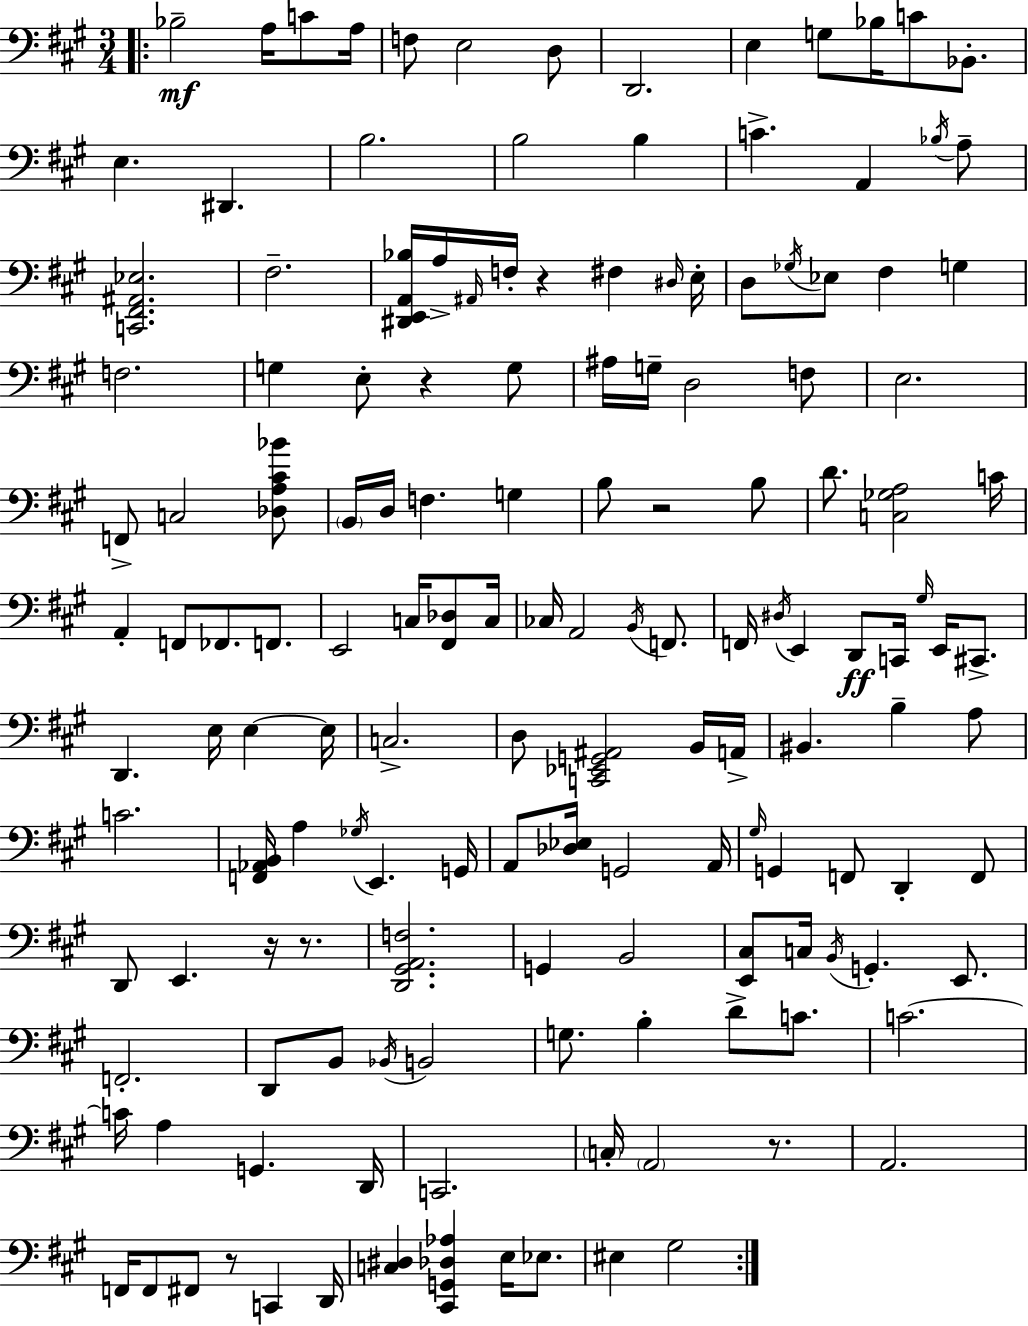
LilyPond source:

{
  \clef bass
  \numericTimeSignature
  \time 3/4
  \key a \major
  \repeat volta 2 { \bar ".|:" bes2--\mf a16 c'8 a16 | f8 e2 d8 | d,2. | e4 g8 bes16 c'8 bes,8.-. | \break e4. dis,4. | b2. | b2 b4 | c'4.-> a,4 \acciaccatura { bes16 } a8-- | \break <c, fis, ais, ees>2. | fis2.-- | <dis, e, a, bes>16 a16-> \grace { ais,16 } f16-. r4 fis4 \grace { dis16 } e16-. | d8 \acciaccatura { ges16 } ees8 fis4 g4 | \break f2. | g4 e8-. r4 g8 | ais16 g16-- d2 f8 | e2. | \break f,8-> c2 <des a cis' bes'>8 | \parenthesize b,16 d16 f4. g4 | b8 r2 b8 | d'8. <c ges a>2 c'16 | \break a,4-. f,8 fes,8. f,8. | e,2 c16 <fis, des>8 c16 | ces16 a,2 \acciaccatura { b,16 } f,8. | f,16 \acciaccatura { dis16 } e,4 d,8\ff c,16 \grace { gis16 } e,16 cis,8.-> | \break d,4. e16 e4~ e16 | c2.-> | d8 <c, ees, g, ais,>2 b,16 a,16-> | bis,4. b4-- a8 | \break c'2. | <f, aes, b,>16 a4 \acciaccatura { ges16 } e,4. g,16 | a,8 <des ees>16 g,2 a,16 | \grace { gis16 } g,4 f,8 d,4-. f,8 | \break d,8 e,4. r16 r8. | <d, gis, a, f>2. | g,4 b,2 | <e, cis>8 c16 \acciaccatura { b,16 } g,4.-. e,8. | \break f,2.-. | d,8 b,8 \acciaccatura { bes,16 } b,2 | g8. b4-. d'8-> c'8. | c'2.~ | \break c'16 a4 g,4. d,16 | c,2. | \parenthesize c16-. \parenthesize a,2 r8. | a,2. | \break f,16 f,8 fis,8 r8 c,4 d,16 | <c dis>4 <cis, g, des aes>4 e16 ees8. | eis4 gis2 | }
}